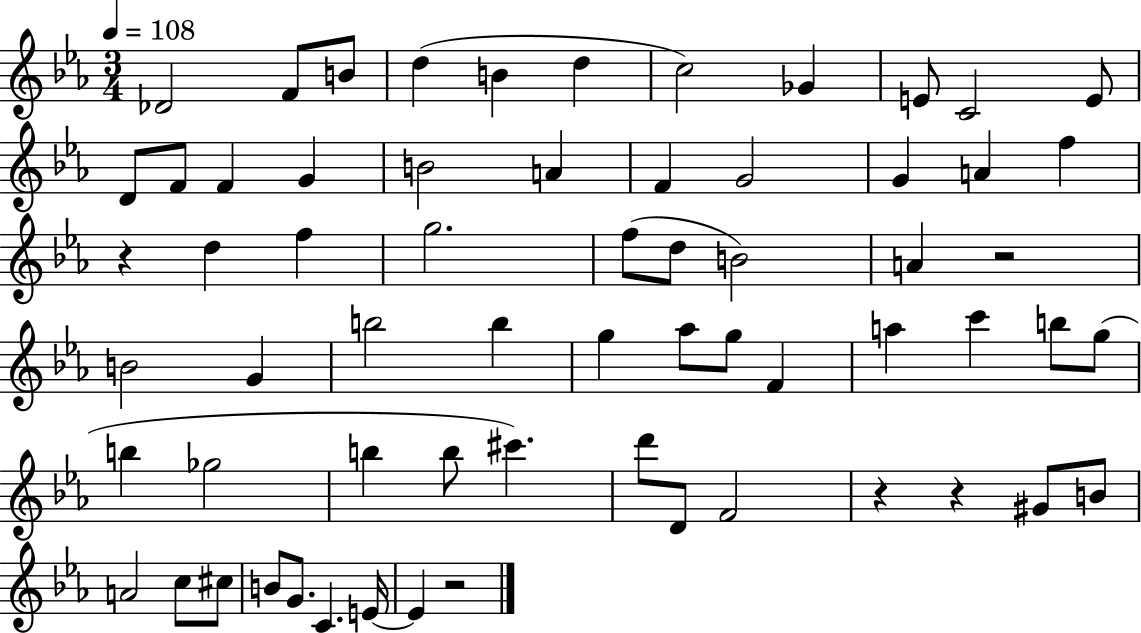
{
  \clef treble
  \numericTimeSignature
  \time 3/4
  \key ees \major
  \tempo 4 = 108
  des'2 f'8 b'8 | d''4( b'4 d''4 | c''2) ges'4 | e'8 c'2 e'8 | \break d'8 f'8 f'4 g'4 | b'2 a'4 | f'4 g'2 | g'4 a'4 f''4 | \break r4 d''4 f''4 | g''2. | f''8( d''8 b'2) | a'4 r2 | \break b'2 g'4 | b''2 b''4 | g''4 aes''8 g''8 f'4 | a''4 c'''4 b''8 g''8( | \break b''4 ges''2 | b''4 b''8 cis'''4.) | d'''8 d'8 f'2 | r4 r4 gis'8 b'8 | \break a'2 c''8 cis''8 | b'8 g'8. c'4. e'16~ | e'4 r2 | \bar "|."
}